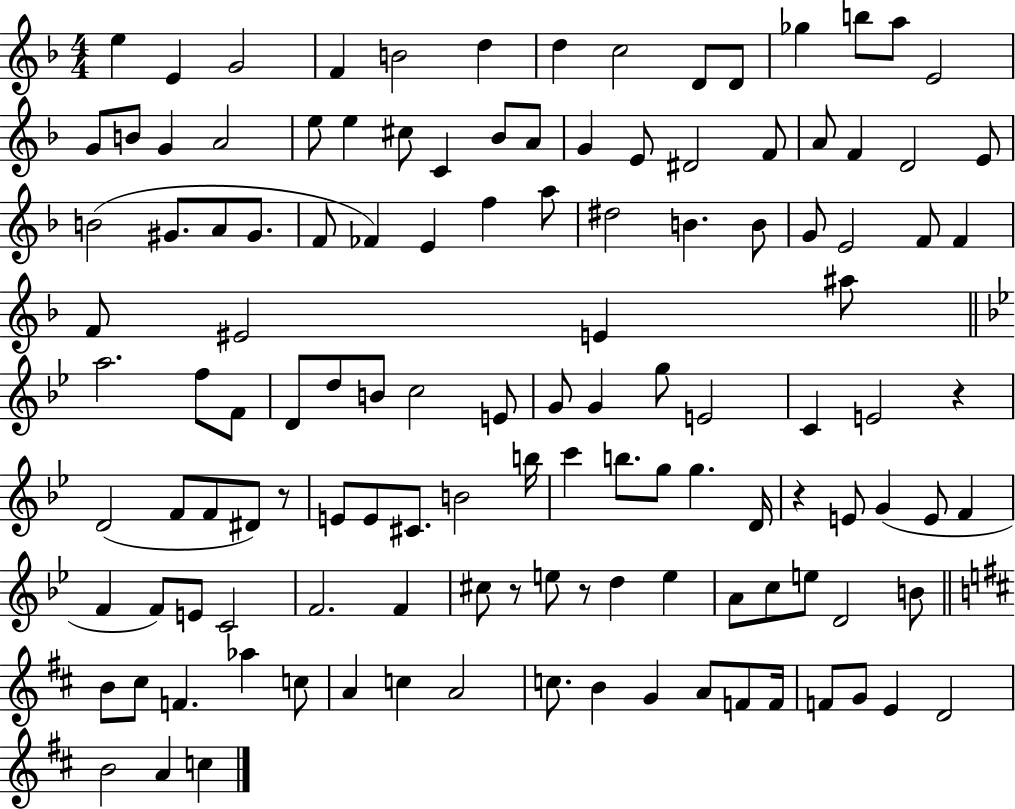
E5/q E4/q G4/h F4/q B4/h D5/q D5/q C5/h D4/e D4/e Gb5/q B5/e A5/e E4/h G4/e B4/e G4/q A4/h E5/e E5/q C#5/e C4/q Bb4/e A4/e G4/q E4/e D#4/h F4/e A4/e F4/q D4/h E4/e B4/h G#4/e. A4/e G#4/e. F4/e Fb4/q E4/q F5/q A5/e D#5/h B4/q. B4/e G4/e E4/h F4/e F4/q F4/e E#4/h E4/q A#5/e A5/h. F5/e F4/e D4/e D5/e B4/e C5/h E4/e G4/e G4/q G5/e E4/h C4/q E4/h R/q D4/h F4/e F4/e D#4/e R/e E4/e E4/e C#4/e. B4/h B5/s C6/q B5/e. G5/e G5/q. D4/s R/q E4/e G4/q E4/e F4/q F4/q F4/e E4/e C4/h F4/h. F4/q C#5/e R/e E5/e R/e D5/q E5/q A4/e C5/e E5/e D4/h B4/e B4/e C#5/e F4/q. Ab5/q C5/e A4/q C5/q A4/h C5/e. B4/q G4/q A4/e F4/e F4/s F4/e G4/e E4/q D4/h B4/h A4/q C5/q